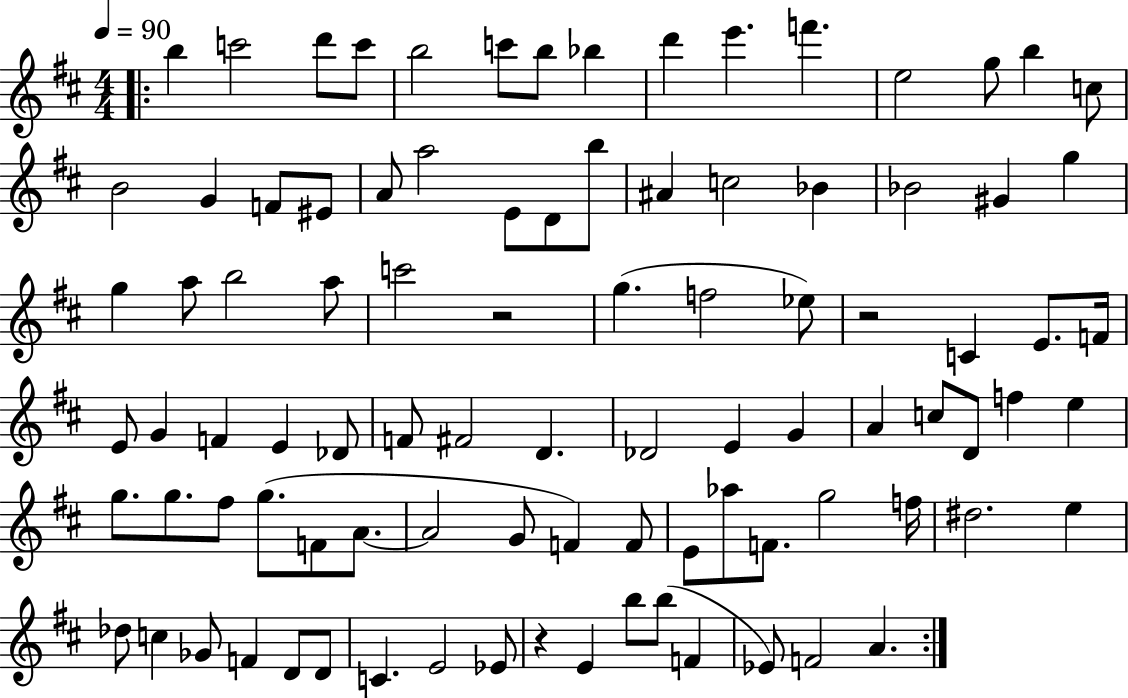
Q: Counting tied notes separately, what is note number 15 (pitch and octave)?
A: C5